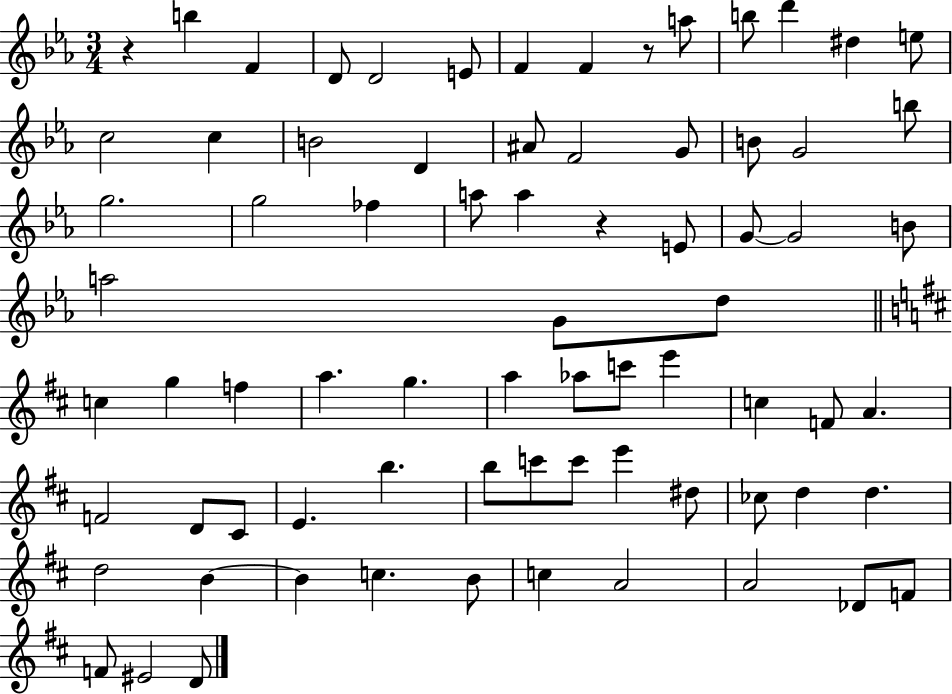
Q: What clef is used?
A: treble